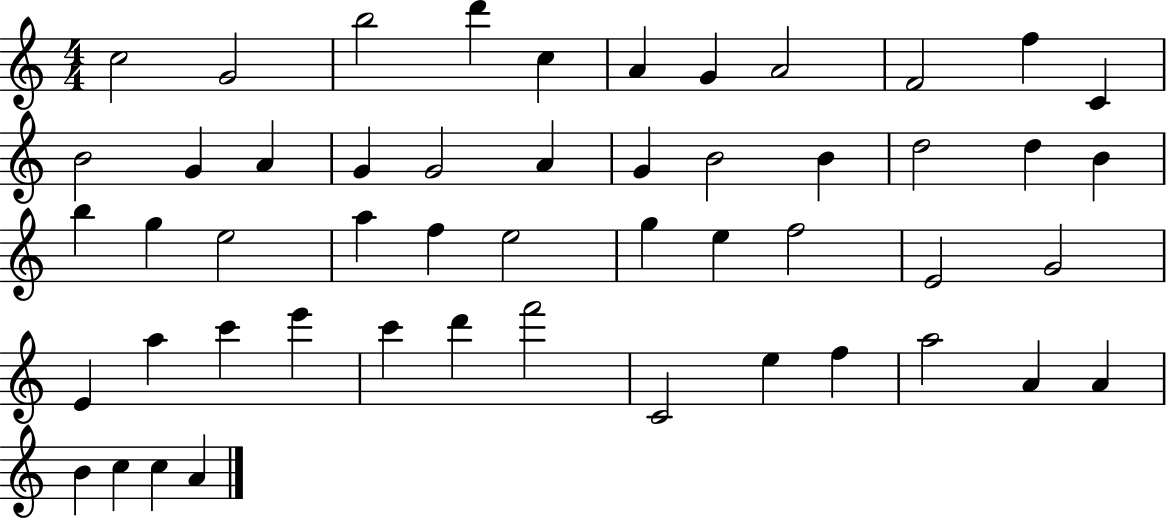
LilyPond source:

{
  \clef treble
  \numericTimeSignature
  \time 4/4
  \key c \major
  c''2 g'2 | b''2 d'''4 c''4 | a'4 g'4 a'2 | f'2 f''4 c'4 | \break b'2 g'4 a'4 | g'4 g'2 a'4 | g'4 b'2 b'4 | d''2 d''4 b'4 | \break b''4 g''4 e''2 | a''4 f''4 e''2 | g''4 e''4 f''2 | e'2 g'2 | \break e'4 a''4 c'''4 e'''4 | c'''4 d'''4 f'''2 | c'2 e''4 f''4 | a''2 a'4 a'4 | \break b'4 c''4 c''4 a'4 | \bar "|."
}